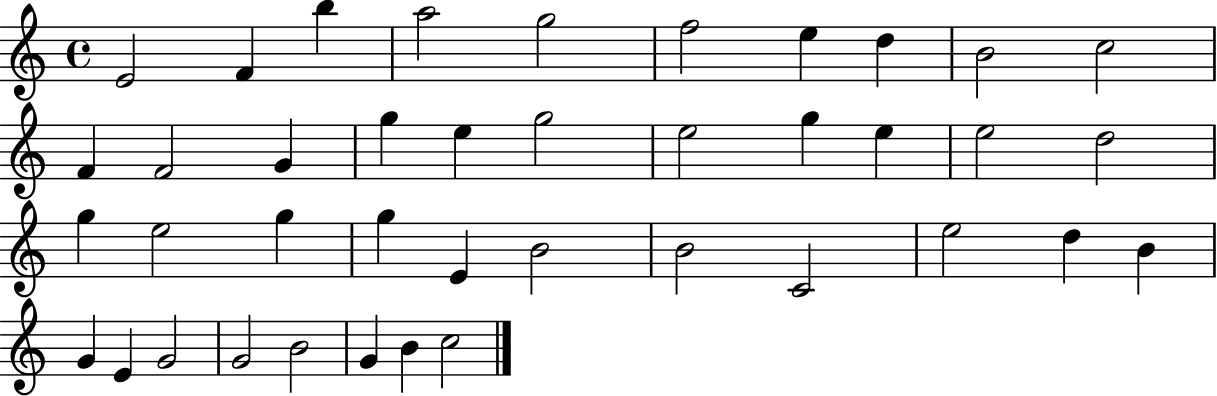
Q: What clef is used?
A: treble